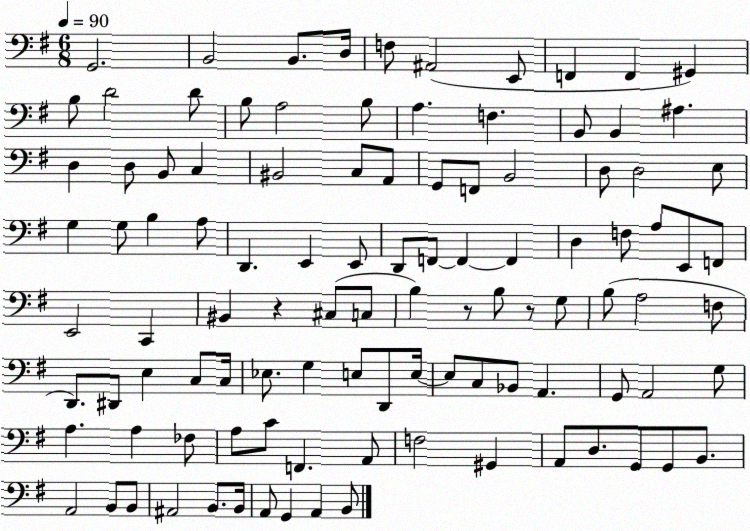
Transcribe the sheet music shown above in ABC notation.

X:1
T:
M:6/8
L:1/8
Q:1/4=90
K:G clef=bass
G,,6 | B,,4 B,,3/2 D,/2 | =F, (^A,,4 E,, | =F,,2 =F,,2 ^G,,2) |
B, D4 D | B, A,4 B, | A,3 =F,3 | B,, B,,2 ^A,3 |
D,2 D, B,, C,2 | ^B,,4 C, A,, | G,, =F,, B,,4 | D, D,4 E, |
G,2 G, B,2 A, | D,,3 E,,2 E,, | D,, =F,,- =F,,2- =F,,2 | D,2 =F, A, E,, =F,, |
E,,4 C,,2 | ^B,,2 z2 (^C, =C, | B,2) z B, z G, | (B, A,4 =F, |
D,,3/2) ^D,, E,2 C, C,/2 | _E,3/2 G,2 =E, D,, =E,/2- | E, C, _B,, A,,3 | G,, A,,4 G, |
A,3 A,2 _F, | A, C =F,,3 A,, | =F,4 ^G,,2 | A,, D,3/2 G,, G,, B,,3/2 |
A,,4 B,, B,, | ^A,,4 B,,3/2 B,,/2 | A,, G,,2 A,,2 B,, |]